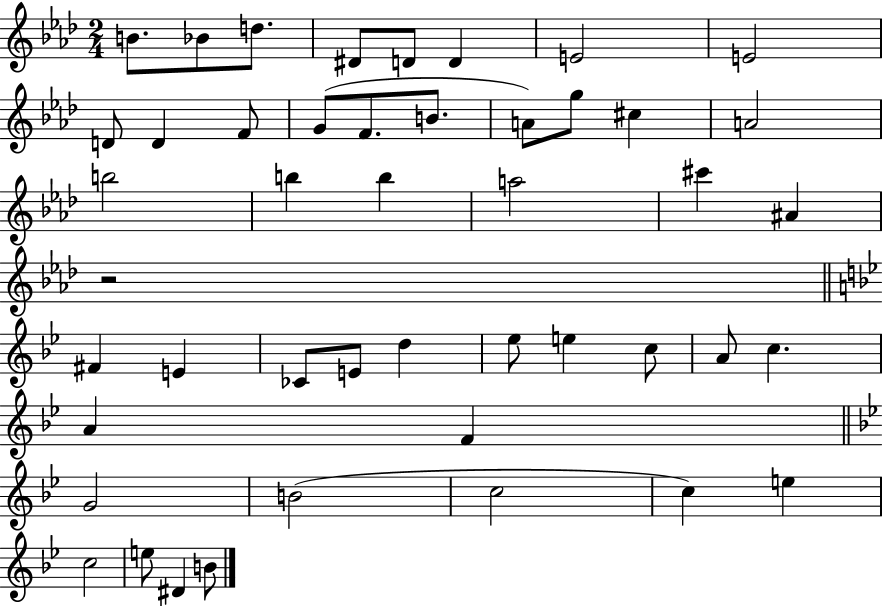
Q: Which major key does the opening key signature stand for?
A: Ab major